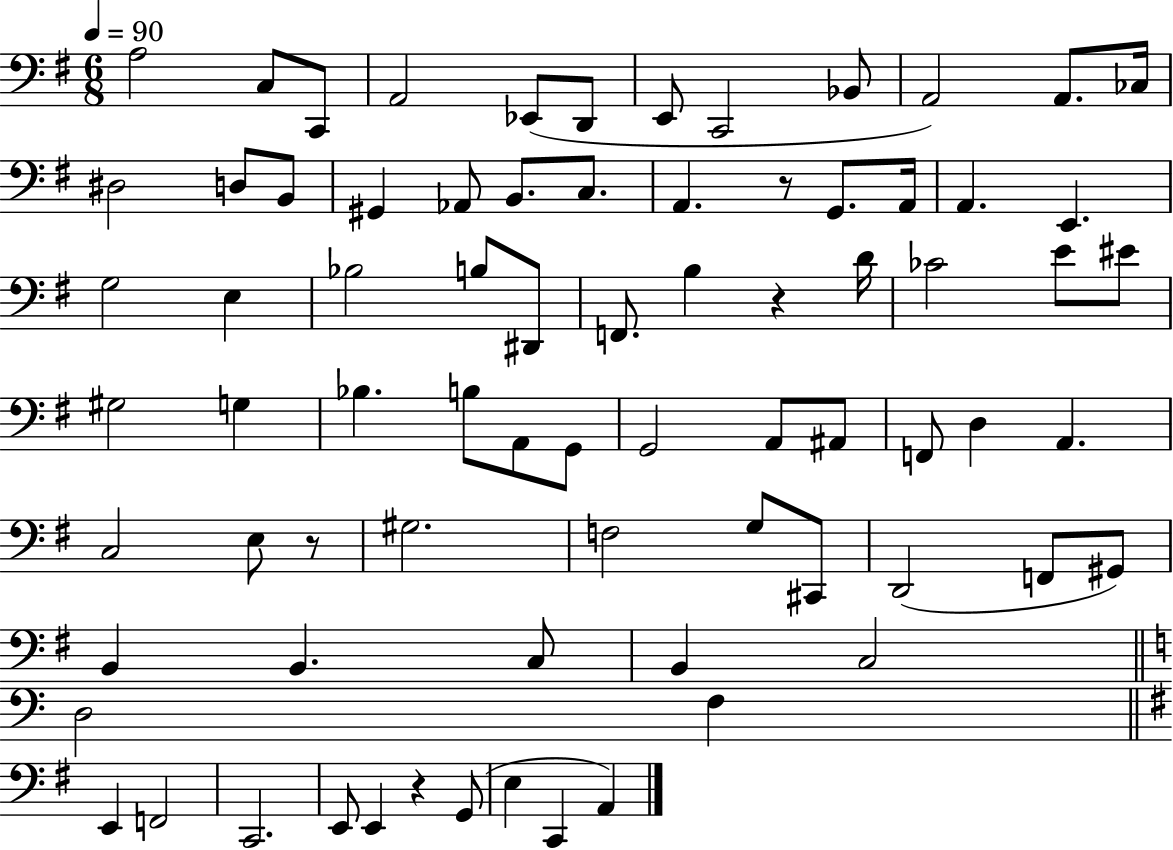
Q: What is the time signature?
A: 6/8